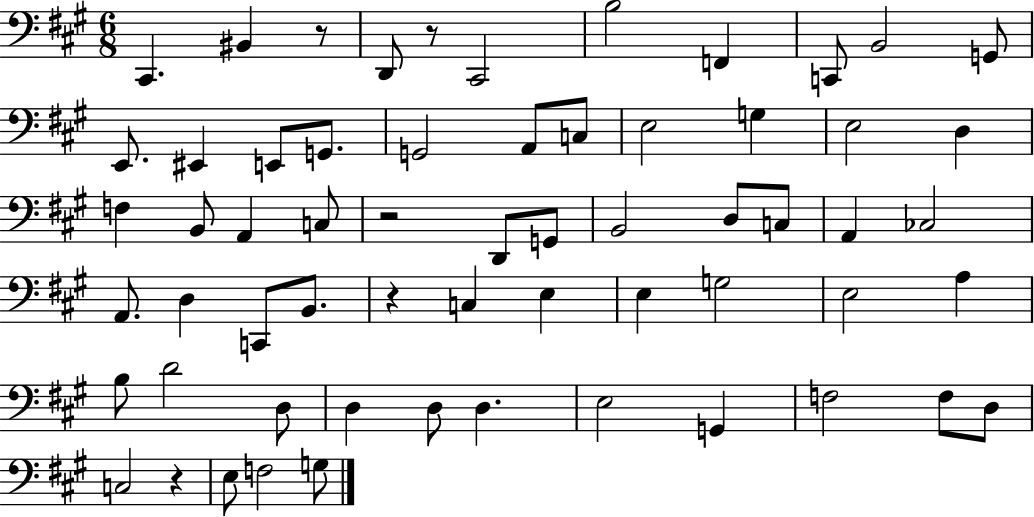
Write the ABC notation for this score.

X:1
T:
M:6/8
L:1/8
K:A clef=bass
C,,3 ^B,,2 z | D,, z C,,4 | B,4 =F,,2 | =C,, B,,4 =G,, |
E,,3/2 ^E,,2 =E,, =G,,3/2 | =G,,4 A,, =C, | E,4 =G,2 | E,4 D,2 |
=F,2 B,, A,,2 =C, | z4 D,, =G,, | B,,4 D, =C, | A,,2 _C,4 |
A,,3/2 D,2 =C,, B,,3/2 | z2 =C,2 E,2 | E,2 =G,4 | E,4 A,2 |
B, D4 D, | D,2 D, D,3 | E,4 =G,,2 | =F,4 =F, D, |
=C,4 z2 | E, =F,4 =G, |]